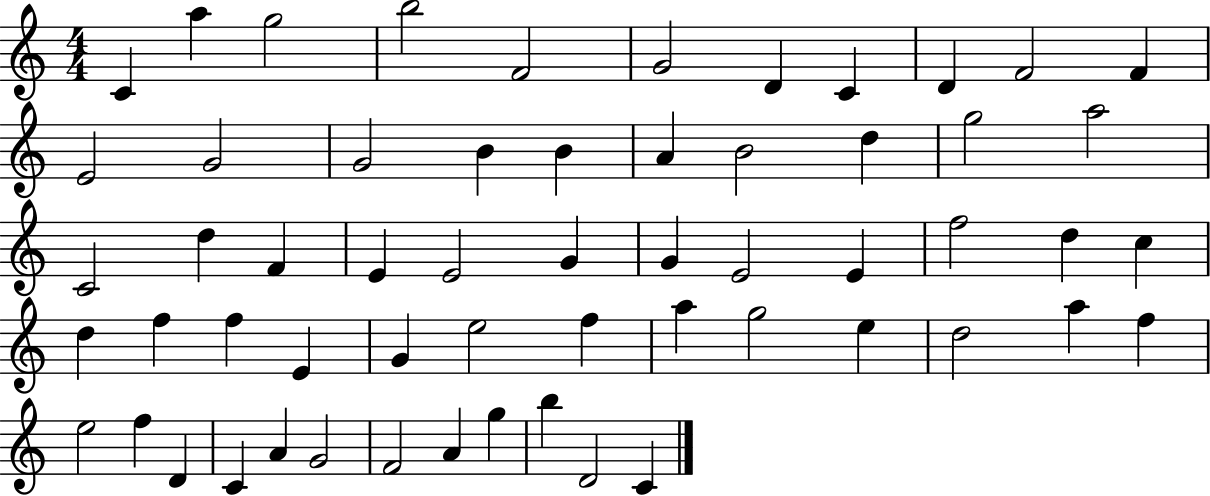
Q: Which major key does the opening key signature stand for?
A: C major